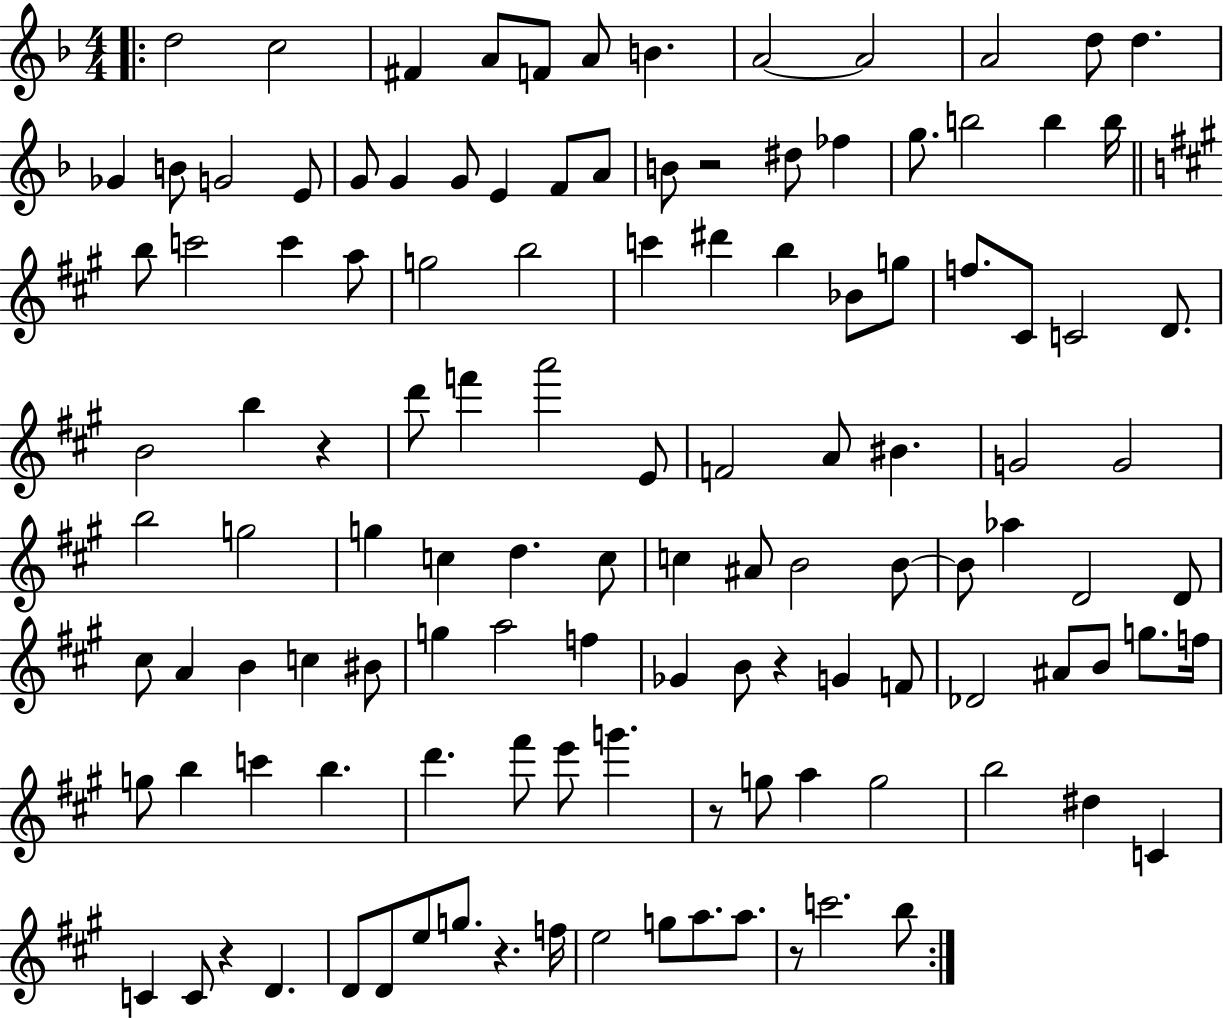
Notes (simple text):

D5/h C5/h F#4/q A4/e F4/e A4/e B4/q. A4/h A4/h A4/h D5/e D5/q. Gb4/q B4/e G4/h E4/e G4/e G4/q G4/e E4/q F4/e A4/e B4/e R/h D#5/e Fb5/q G5/e. B5/h B5/q B5/s B5/e C6/h C6/q A5/e G5/h B5/h C6/q D#6/q B5/q Bb4/e G5/e F5/e. C#4/e C4/h D4/e. B4/h B5/q R/q D6/e F6/q A6/h E4/e F4/h A4/e B#4/q. G4/h G4/h B5/h G5/h G5/q C5/q D5/q. C5/e C5/q A#4/e B4/h B4/e B4/e Ab5/q D4/h D4/e C#5/e A4/q B4/q C5/q B#4/e G5/q A5/h F5/q Gb4/q B4/e R/q G4/q F4/e Db4/h A#4/e B4/e G5/e. F5/s G5/e B5/q C6/q B5/q. D6/q. F#6/e E6/e G6/q. R/e G5/e A5/q G5/h B5/h D#5/q C4/q C4/q C4/e R/q D4/q. D4/e D4/e E5/e G5/e. R/q. F5/s E5/h G5/e A5/e. A5/e. R/e C6/h. B5/e